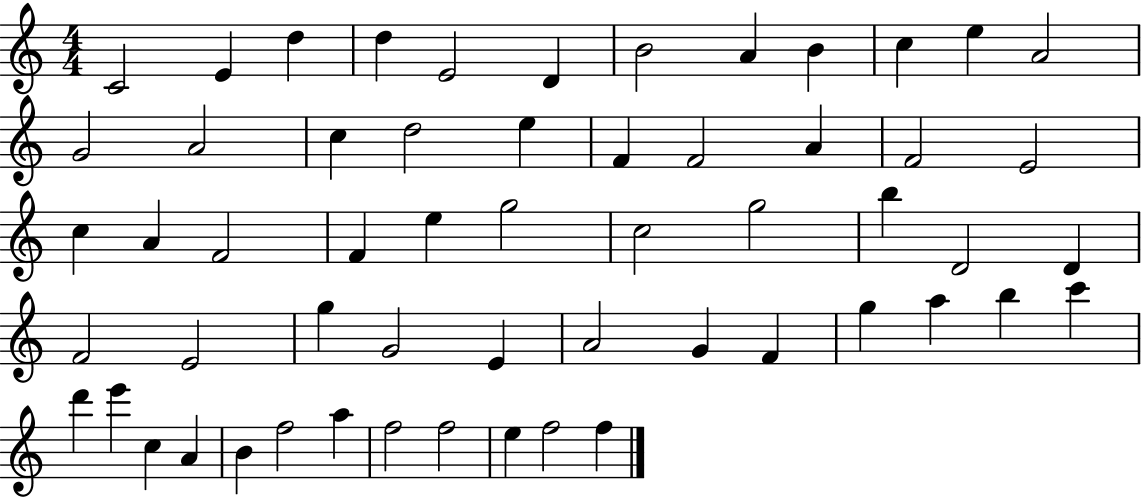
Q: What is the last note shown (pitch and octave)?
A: F5